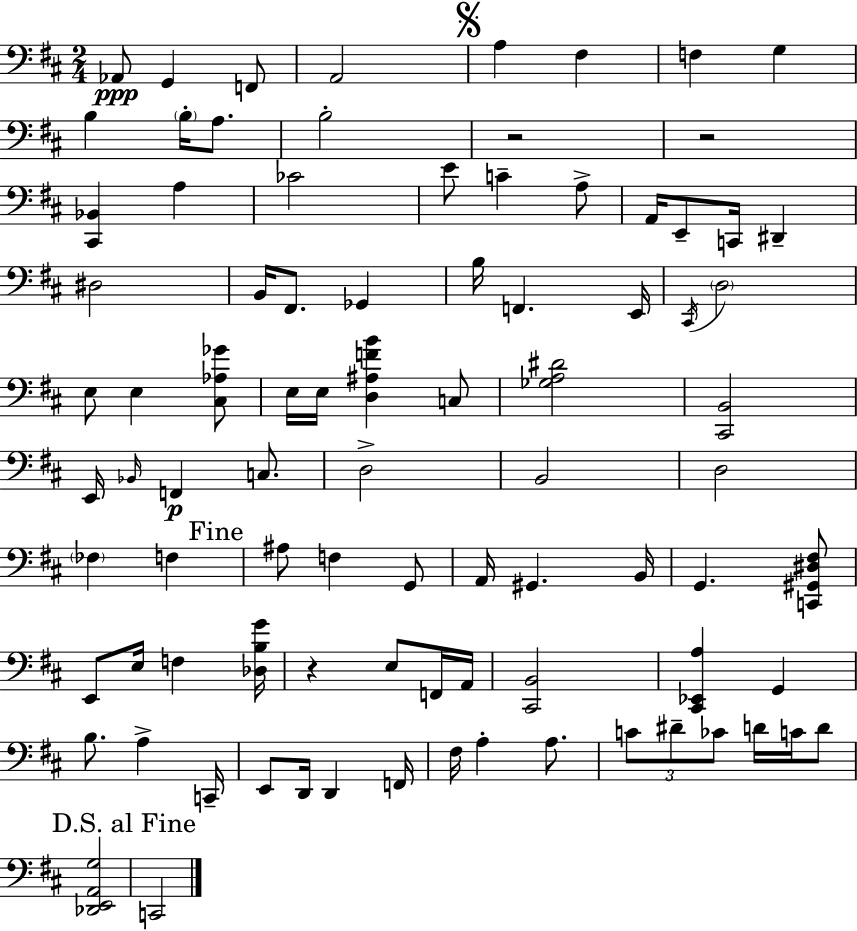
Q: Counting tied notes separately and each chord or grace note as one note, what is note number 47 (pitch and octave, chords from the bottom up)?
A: D3